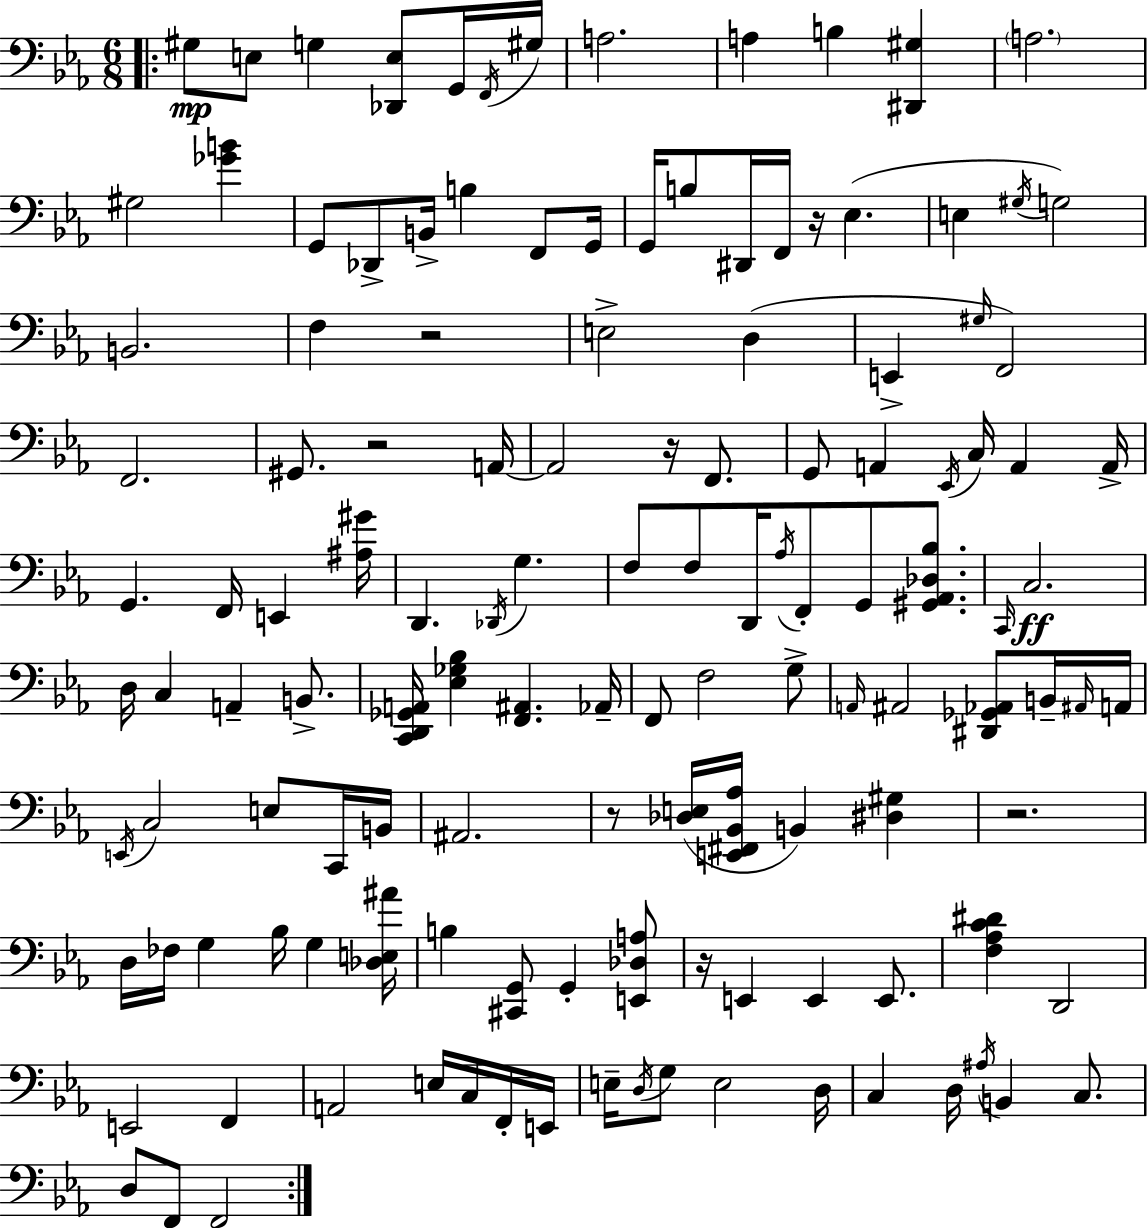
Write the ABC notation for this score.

X:1
T:
M:6/8
L:1/8
K:Eb clef=bass
|: !mp!^G, =E, =G,2 [_D,,=E,] =G,,/2 {/F,,/2} ^G,/2 | =A,6 | =A,2 =B,2 [^D,,^G,]2 | =A,6 |
^G,4 [_G=B]2 | G,, !accent!_D,, !accent!=B,,/2 =B,2 F,, G,,/2 | G,,/2 =B, ^D,,/2 F,,/2 z/2 (E,3 | =E,2 {/^G,/2} =G,4) |
=B,,6 | F,2 z4 | !accent!=E,4 (D,2 | !accent!=E,,2 {^G,/2} F,,4) |
F,,6 | ^G,,3/2 z4 =A,,/2- | =A,,4 z/2 F,,3/2 | G,, =A,,2 {/E,,/2} C,/2 =A,,2 !accent!=A,,/2 |
G,,3 F,,/2 =E,,2 [^A,^G]/2 | D,,3 {/_D,,/2} G,3 | F, F, D,,/2 {/A,/2} .F,, G,, [^G,,A,,_D,B,]3/2 | {C,,/2} !ff!C,6 |
D,/2 C,2 !tenuto!=A,,2 !accent!=B,,3/2 | [C,,D,,_G,,=A,,]/2 [E,_G,B,]2 [F,,^A,,]3 !tenuto!_A,,/2 | F,, F,4 !accent!G, | {=A,,/2} ^A,,4 [^D,,_G,,_A,,] !tenuto!=B,,/2 {^A,,/2} =A,,/2 |
{/=E,,/2} C,4 =E, C,,/2 =B,,/2 | ^A,,6 | z ([_D,=E,]/2 [=E,,^F,,B,,A,]/2 =B,,2) [^D,^G,]2 | z6 |
D,/2 _F,/2 G,2 B,/2 G,2 [_D,=E,^A]/2 | =B,2 [^C,,G,,] .G,,2 [=E,,_D,=A,] | z/2 =E,,2 =E,,2 =E,,3/2 | [F,A,C^D]2 =D,,4 |
=E,,4 F,,2 | =A,,4 =E,/2 C,/2 .F,,/2 =E,,/2 | !tenuto!=E,/2 {/D,/2} G, =E,4 D,/2 | C,2 D,/2 {/^A,/2} =B,,2 C,3/2 |
D, F,, F,,4 :|